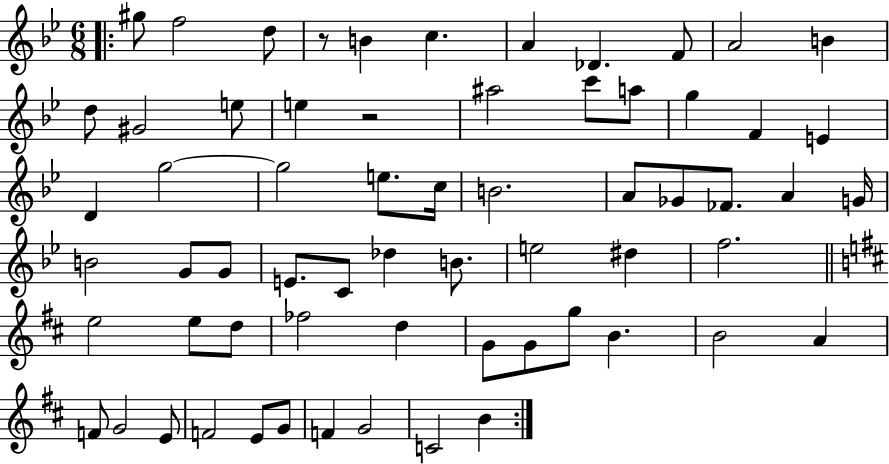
G#5/e F5/h D5/e R/e B4/q C5/q. A4/q Db4/q. F4/e A4/h B4/q D5/e G#4/h E5/e E5/q R/h A#5/h C6/e A5/e G5/q F4/q E4/q D4/q G5/h G5/h E5/e. C5/s B4/h. A4/e Gb4/e Fb4/e. A4/q G4/s B4/h G4/e G4/e E4/e. C4/e Db5/q B4/e. E5/h D#5/q F5/h. E5/h E5/e D5/e Fb5/h D5/q G4/e G4/e G5/e B4/q. B4/h A4/q F4/e G4/h E4/e F4/h E4/e G4/e F4/q G4/h C4/h B4/q